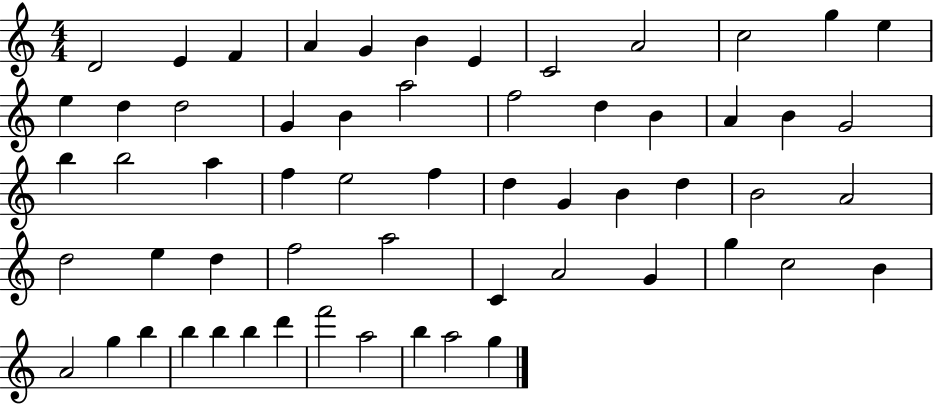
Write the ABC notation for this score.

X:1
T:
M:4/4
L:1/8
K:C
D4 E2 F2 | A2 G2 B2 E2 | C4 A4 | c4 g2 e2 |
e2 d2 d4 | G2 B2 a4 | f4 d2 B2 | A2 B2 G4 |
b2 b4 a2 | f2 e4 f2 | d2 G2 B2 d2 | B4 A4 |
d4 e2 d2 | f4 a4 | C2 A4 G2 | g2 c4 B2 |
A4 g2 b2 | b2 b2 b2 d'2 | f'4 a4 | b2 a4 g2 |]